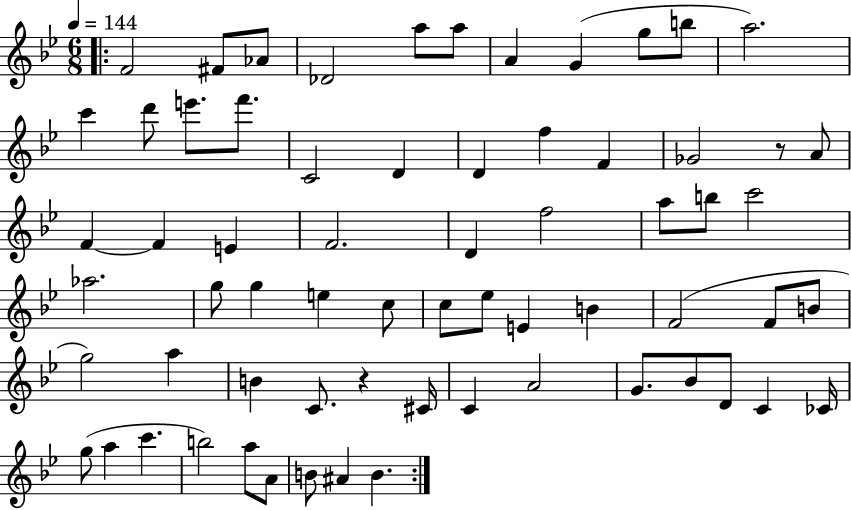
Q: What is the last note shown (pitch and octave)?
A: B4